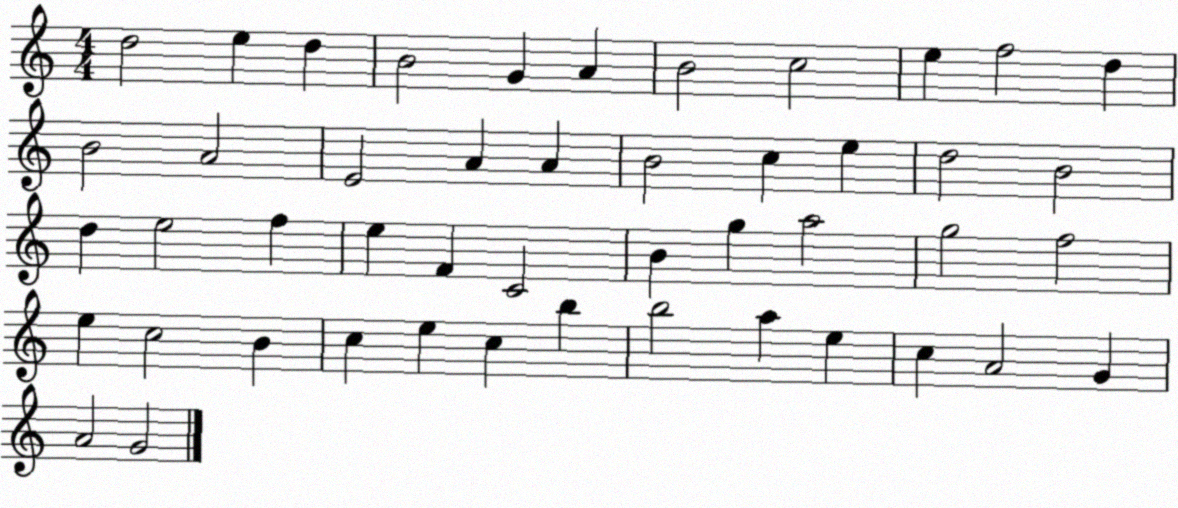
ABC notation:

X:1
T:
M:4/4
L:1/8
K:C
d4 e2 d2 | B4 G2 A2 | B4 c4 | e2 f4 d2 |
B4 A4 | E4 A2 A2 | B4 c2 e2 | d4 B4 |
d2 e4 f2 | e2 F2 C4 | B2 g2 a4 | g4 f4 |
e2 c4 B2 | c2 e2 c2 b2 | b4 a2 e2 | c2 A4 G2 |
A4 G4 |]